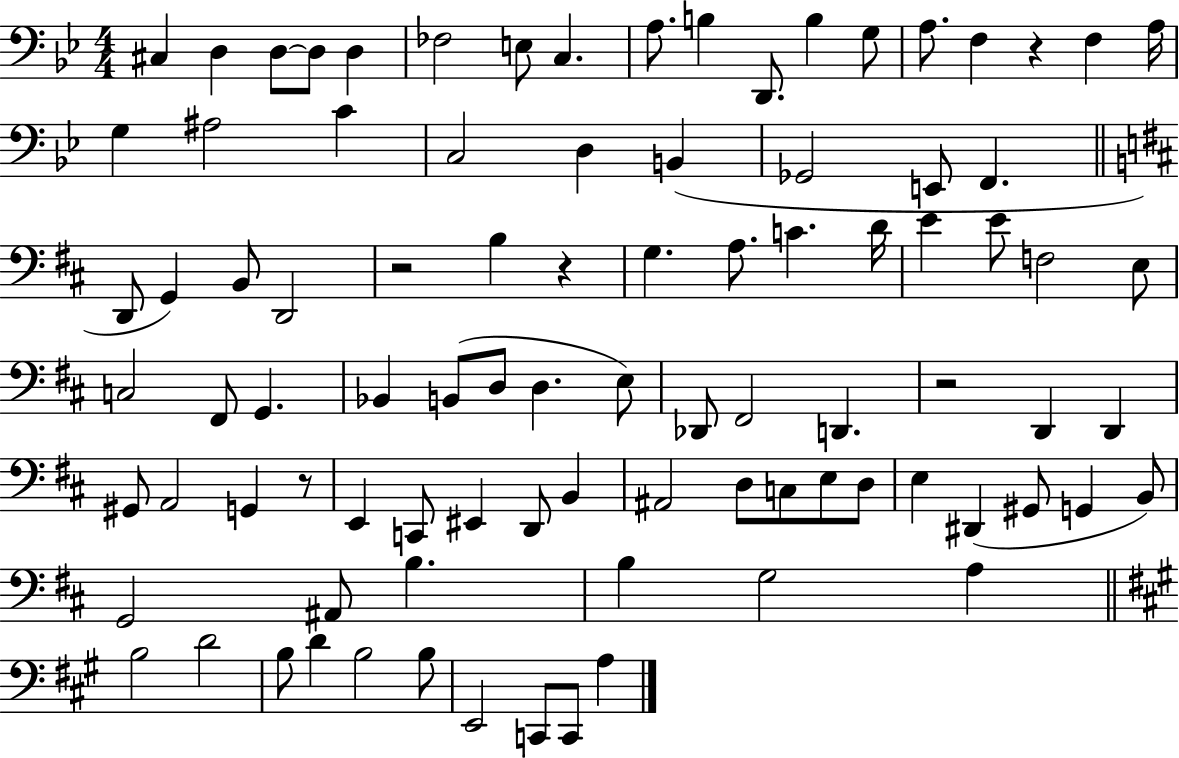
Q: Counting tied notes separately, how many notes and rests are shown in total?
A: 91